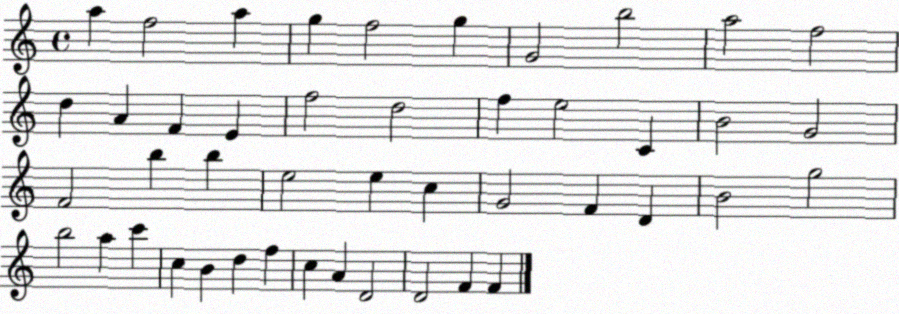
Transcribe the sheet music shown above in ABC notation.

X:1
T:
M:C
L:1/8
K:C
a2 f4 a2 | g2 f4 g2 | G4 b4 | a4 f4 |
d2 A2 F2 E2 | f4 d4 | f2 e4 C2 | B4 G4 |
F4 b2 b2 | e4 e2 c2 | G4 F2 D2 | B4 g4 |
b4 a2 c'2 | c2 B2 d2 f2 | c2 A2 D4 | D4 F2 F2 |]